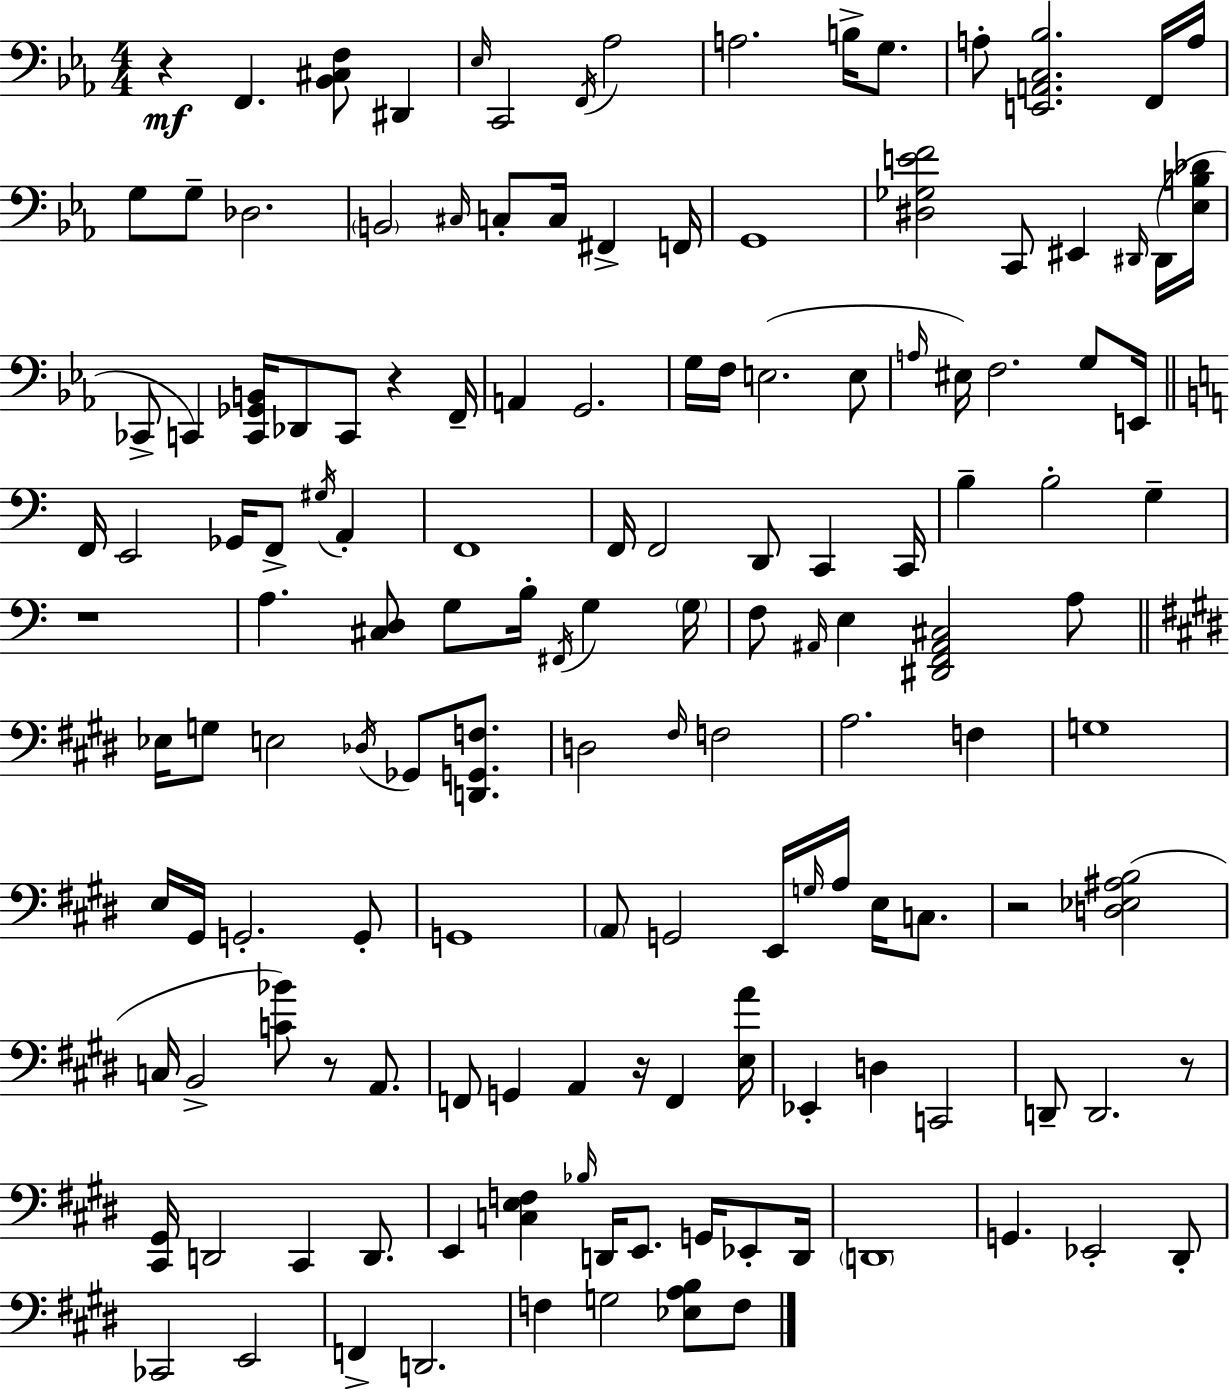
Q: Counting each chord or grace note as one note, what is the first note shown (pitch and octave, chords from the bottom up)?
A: F2